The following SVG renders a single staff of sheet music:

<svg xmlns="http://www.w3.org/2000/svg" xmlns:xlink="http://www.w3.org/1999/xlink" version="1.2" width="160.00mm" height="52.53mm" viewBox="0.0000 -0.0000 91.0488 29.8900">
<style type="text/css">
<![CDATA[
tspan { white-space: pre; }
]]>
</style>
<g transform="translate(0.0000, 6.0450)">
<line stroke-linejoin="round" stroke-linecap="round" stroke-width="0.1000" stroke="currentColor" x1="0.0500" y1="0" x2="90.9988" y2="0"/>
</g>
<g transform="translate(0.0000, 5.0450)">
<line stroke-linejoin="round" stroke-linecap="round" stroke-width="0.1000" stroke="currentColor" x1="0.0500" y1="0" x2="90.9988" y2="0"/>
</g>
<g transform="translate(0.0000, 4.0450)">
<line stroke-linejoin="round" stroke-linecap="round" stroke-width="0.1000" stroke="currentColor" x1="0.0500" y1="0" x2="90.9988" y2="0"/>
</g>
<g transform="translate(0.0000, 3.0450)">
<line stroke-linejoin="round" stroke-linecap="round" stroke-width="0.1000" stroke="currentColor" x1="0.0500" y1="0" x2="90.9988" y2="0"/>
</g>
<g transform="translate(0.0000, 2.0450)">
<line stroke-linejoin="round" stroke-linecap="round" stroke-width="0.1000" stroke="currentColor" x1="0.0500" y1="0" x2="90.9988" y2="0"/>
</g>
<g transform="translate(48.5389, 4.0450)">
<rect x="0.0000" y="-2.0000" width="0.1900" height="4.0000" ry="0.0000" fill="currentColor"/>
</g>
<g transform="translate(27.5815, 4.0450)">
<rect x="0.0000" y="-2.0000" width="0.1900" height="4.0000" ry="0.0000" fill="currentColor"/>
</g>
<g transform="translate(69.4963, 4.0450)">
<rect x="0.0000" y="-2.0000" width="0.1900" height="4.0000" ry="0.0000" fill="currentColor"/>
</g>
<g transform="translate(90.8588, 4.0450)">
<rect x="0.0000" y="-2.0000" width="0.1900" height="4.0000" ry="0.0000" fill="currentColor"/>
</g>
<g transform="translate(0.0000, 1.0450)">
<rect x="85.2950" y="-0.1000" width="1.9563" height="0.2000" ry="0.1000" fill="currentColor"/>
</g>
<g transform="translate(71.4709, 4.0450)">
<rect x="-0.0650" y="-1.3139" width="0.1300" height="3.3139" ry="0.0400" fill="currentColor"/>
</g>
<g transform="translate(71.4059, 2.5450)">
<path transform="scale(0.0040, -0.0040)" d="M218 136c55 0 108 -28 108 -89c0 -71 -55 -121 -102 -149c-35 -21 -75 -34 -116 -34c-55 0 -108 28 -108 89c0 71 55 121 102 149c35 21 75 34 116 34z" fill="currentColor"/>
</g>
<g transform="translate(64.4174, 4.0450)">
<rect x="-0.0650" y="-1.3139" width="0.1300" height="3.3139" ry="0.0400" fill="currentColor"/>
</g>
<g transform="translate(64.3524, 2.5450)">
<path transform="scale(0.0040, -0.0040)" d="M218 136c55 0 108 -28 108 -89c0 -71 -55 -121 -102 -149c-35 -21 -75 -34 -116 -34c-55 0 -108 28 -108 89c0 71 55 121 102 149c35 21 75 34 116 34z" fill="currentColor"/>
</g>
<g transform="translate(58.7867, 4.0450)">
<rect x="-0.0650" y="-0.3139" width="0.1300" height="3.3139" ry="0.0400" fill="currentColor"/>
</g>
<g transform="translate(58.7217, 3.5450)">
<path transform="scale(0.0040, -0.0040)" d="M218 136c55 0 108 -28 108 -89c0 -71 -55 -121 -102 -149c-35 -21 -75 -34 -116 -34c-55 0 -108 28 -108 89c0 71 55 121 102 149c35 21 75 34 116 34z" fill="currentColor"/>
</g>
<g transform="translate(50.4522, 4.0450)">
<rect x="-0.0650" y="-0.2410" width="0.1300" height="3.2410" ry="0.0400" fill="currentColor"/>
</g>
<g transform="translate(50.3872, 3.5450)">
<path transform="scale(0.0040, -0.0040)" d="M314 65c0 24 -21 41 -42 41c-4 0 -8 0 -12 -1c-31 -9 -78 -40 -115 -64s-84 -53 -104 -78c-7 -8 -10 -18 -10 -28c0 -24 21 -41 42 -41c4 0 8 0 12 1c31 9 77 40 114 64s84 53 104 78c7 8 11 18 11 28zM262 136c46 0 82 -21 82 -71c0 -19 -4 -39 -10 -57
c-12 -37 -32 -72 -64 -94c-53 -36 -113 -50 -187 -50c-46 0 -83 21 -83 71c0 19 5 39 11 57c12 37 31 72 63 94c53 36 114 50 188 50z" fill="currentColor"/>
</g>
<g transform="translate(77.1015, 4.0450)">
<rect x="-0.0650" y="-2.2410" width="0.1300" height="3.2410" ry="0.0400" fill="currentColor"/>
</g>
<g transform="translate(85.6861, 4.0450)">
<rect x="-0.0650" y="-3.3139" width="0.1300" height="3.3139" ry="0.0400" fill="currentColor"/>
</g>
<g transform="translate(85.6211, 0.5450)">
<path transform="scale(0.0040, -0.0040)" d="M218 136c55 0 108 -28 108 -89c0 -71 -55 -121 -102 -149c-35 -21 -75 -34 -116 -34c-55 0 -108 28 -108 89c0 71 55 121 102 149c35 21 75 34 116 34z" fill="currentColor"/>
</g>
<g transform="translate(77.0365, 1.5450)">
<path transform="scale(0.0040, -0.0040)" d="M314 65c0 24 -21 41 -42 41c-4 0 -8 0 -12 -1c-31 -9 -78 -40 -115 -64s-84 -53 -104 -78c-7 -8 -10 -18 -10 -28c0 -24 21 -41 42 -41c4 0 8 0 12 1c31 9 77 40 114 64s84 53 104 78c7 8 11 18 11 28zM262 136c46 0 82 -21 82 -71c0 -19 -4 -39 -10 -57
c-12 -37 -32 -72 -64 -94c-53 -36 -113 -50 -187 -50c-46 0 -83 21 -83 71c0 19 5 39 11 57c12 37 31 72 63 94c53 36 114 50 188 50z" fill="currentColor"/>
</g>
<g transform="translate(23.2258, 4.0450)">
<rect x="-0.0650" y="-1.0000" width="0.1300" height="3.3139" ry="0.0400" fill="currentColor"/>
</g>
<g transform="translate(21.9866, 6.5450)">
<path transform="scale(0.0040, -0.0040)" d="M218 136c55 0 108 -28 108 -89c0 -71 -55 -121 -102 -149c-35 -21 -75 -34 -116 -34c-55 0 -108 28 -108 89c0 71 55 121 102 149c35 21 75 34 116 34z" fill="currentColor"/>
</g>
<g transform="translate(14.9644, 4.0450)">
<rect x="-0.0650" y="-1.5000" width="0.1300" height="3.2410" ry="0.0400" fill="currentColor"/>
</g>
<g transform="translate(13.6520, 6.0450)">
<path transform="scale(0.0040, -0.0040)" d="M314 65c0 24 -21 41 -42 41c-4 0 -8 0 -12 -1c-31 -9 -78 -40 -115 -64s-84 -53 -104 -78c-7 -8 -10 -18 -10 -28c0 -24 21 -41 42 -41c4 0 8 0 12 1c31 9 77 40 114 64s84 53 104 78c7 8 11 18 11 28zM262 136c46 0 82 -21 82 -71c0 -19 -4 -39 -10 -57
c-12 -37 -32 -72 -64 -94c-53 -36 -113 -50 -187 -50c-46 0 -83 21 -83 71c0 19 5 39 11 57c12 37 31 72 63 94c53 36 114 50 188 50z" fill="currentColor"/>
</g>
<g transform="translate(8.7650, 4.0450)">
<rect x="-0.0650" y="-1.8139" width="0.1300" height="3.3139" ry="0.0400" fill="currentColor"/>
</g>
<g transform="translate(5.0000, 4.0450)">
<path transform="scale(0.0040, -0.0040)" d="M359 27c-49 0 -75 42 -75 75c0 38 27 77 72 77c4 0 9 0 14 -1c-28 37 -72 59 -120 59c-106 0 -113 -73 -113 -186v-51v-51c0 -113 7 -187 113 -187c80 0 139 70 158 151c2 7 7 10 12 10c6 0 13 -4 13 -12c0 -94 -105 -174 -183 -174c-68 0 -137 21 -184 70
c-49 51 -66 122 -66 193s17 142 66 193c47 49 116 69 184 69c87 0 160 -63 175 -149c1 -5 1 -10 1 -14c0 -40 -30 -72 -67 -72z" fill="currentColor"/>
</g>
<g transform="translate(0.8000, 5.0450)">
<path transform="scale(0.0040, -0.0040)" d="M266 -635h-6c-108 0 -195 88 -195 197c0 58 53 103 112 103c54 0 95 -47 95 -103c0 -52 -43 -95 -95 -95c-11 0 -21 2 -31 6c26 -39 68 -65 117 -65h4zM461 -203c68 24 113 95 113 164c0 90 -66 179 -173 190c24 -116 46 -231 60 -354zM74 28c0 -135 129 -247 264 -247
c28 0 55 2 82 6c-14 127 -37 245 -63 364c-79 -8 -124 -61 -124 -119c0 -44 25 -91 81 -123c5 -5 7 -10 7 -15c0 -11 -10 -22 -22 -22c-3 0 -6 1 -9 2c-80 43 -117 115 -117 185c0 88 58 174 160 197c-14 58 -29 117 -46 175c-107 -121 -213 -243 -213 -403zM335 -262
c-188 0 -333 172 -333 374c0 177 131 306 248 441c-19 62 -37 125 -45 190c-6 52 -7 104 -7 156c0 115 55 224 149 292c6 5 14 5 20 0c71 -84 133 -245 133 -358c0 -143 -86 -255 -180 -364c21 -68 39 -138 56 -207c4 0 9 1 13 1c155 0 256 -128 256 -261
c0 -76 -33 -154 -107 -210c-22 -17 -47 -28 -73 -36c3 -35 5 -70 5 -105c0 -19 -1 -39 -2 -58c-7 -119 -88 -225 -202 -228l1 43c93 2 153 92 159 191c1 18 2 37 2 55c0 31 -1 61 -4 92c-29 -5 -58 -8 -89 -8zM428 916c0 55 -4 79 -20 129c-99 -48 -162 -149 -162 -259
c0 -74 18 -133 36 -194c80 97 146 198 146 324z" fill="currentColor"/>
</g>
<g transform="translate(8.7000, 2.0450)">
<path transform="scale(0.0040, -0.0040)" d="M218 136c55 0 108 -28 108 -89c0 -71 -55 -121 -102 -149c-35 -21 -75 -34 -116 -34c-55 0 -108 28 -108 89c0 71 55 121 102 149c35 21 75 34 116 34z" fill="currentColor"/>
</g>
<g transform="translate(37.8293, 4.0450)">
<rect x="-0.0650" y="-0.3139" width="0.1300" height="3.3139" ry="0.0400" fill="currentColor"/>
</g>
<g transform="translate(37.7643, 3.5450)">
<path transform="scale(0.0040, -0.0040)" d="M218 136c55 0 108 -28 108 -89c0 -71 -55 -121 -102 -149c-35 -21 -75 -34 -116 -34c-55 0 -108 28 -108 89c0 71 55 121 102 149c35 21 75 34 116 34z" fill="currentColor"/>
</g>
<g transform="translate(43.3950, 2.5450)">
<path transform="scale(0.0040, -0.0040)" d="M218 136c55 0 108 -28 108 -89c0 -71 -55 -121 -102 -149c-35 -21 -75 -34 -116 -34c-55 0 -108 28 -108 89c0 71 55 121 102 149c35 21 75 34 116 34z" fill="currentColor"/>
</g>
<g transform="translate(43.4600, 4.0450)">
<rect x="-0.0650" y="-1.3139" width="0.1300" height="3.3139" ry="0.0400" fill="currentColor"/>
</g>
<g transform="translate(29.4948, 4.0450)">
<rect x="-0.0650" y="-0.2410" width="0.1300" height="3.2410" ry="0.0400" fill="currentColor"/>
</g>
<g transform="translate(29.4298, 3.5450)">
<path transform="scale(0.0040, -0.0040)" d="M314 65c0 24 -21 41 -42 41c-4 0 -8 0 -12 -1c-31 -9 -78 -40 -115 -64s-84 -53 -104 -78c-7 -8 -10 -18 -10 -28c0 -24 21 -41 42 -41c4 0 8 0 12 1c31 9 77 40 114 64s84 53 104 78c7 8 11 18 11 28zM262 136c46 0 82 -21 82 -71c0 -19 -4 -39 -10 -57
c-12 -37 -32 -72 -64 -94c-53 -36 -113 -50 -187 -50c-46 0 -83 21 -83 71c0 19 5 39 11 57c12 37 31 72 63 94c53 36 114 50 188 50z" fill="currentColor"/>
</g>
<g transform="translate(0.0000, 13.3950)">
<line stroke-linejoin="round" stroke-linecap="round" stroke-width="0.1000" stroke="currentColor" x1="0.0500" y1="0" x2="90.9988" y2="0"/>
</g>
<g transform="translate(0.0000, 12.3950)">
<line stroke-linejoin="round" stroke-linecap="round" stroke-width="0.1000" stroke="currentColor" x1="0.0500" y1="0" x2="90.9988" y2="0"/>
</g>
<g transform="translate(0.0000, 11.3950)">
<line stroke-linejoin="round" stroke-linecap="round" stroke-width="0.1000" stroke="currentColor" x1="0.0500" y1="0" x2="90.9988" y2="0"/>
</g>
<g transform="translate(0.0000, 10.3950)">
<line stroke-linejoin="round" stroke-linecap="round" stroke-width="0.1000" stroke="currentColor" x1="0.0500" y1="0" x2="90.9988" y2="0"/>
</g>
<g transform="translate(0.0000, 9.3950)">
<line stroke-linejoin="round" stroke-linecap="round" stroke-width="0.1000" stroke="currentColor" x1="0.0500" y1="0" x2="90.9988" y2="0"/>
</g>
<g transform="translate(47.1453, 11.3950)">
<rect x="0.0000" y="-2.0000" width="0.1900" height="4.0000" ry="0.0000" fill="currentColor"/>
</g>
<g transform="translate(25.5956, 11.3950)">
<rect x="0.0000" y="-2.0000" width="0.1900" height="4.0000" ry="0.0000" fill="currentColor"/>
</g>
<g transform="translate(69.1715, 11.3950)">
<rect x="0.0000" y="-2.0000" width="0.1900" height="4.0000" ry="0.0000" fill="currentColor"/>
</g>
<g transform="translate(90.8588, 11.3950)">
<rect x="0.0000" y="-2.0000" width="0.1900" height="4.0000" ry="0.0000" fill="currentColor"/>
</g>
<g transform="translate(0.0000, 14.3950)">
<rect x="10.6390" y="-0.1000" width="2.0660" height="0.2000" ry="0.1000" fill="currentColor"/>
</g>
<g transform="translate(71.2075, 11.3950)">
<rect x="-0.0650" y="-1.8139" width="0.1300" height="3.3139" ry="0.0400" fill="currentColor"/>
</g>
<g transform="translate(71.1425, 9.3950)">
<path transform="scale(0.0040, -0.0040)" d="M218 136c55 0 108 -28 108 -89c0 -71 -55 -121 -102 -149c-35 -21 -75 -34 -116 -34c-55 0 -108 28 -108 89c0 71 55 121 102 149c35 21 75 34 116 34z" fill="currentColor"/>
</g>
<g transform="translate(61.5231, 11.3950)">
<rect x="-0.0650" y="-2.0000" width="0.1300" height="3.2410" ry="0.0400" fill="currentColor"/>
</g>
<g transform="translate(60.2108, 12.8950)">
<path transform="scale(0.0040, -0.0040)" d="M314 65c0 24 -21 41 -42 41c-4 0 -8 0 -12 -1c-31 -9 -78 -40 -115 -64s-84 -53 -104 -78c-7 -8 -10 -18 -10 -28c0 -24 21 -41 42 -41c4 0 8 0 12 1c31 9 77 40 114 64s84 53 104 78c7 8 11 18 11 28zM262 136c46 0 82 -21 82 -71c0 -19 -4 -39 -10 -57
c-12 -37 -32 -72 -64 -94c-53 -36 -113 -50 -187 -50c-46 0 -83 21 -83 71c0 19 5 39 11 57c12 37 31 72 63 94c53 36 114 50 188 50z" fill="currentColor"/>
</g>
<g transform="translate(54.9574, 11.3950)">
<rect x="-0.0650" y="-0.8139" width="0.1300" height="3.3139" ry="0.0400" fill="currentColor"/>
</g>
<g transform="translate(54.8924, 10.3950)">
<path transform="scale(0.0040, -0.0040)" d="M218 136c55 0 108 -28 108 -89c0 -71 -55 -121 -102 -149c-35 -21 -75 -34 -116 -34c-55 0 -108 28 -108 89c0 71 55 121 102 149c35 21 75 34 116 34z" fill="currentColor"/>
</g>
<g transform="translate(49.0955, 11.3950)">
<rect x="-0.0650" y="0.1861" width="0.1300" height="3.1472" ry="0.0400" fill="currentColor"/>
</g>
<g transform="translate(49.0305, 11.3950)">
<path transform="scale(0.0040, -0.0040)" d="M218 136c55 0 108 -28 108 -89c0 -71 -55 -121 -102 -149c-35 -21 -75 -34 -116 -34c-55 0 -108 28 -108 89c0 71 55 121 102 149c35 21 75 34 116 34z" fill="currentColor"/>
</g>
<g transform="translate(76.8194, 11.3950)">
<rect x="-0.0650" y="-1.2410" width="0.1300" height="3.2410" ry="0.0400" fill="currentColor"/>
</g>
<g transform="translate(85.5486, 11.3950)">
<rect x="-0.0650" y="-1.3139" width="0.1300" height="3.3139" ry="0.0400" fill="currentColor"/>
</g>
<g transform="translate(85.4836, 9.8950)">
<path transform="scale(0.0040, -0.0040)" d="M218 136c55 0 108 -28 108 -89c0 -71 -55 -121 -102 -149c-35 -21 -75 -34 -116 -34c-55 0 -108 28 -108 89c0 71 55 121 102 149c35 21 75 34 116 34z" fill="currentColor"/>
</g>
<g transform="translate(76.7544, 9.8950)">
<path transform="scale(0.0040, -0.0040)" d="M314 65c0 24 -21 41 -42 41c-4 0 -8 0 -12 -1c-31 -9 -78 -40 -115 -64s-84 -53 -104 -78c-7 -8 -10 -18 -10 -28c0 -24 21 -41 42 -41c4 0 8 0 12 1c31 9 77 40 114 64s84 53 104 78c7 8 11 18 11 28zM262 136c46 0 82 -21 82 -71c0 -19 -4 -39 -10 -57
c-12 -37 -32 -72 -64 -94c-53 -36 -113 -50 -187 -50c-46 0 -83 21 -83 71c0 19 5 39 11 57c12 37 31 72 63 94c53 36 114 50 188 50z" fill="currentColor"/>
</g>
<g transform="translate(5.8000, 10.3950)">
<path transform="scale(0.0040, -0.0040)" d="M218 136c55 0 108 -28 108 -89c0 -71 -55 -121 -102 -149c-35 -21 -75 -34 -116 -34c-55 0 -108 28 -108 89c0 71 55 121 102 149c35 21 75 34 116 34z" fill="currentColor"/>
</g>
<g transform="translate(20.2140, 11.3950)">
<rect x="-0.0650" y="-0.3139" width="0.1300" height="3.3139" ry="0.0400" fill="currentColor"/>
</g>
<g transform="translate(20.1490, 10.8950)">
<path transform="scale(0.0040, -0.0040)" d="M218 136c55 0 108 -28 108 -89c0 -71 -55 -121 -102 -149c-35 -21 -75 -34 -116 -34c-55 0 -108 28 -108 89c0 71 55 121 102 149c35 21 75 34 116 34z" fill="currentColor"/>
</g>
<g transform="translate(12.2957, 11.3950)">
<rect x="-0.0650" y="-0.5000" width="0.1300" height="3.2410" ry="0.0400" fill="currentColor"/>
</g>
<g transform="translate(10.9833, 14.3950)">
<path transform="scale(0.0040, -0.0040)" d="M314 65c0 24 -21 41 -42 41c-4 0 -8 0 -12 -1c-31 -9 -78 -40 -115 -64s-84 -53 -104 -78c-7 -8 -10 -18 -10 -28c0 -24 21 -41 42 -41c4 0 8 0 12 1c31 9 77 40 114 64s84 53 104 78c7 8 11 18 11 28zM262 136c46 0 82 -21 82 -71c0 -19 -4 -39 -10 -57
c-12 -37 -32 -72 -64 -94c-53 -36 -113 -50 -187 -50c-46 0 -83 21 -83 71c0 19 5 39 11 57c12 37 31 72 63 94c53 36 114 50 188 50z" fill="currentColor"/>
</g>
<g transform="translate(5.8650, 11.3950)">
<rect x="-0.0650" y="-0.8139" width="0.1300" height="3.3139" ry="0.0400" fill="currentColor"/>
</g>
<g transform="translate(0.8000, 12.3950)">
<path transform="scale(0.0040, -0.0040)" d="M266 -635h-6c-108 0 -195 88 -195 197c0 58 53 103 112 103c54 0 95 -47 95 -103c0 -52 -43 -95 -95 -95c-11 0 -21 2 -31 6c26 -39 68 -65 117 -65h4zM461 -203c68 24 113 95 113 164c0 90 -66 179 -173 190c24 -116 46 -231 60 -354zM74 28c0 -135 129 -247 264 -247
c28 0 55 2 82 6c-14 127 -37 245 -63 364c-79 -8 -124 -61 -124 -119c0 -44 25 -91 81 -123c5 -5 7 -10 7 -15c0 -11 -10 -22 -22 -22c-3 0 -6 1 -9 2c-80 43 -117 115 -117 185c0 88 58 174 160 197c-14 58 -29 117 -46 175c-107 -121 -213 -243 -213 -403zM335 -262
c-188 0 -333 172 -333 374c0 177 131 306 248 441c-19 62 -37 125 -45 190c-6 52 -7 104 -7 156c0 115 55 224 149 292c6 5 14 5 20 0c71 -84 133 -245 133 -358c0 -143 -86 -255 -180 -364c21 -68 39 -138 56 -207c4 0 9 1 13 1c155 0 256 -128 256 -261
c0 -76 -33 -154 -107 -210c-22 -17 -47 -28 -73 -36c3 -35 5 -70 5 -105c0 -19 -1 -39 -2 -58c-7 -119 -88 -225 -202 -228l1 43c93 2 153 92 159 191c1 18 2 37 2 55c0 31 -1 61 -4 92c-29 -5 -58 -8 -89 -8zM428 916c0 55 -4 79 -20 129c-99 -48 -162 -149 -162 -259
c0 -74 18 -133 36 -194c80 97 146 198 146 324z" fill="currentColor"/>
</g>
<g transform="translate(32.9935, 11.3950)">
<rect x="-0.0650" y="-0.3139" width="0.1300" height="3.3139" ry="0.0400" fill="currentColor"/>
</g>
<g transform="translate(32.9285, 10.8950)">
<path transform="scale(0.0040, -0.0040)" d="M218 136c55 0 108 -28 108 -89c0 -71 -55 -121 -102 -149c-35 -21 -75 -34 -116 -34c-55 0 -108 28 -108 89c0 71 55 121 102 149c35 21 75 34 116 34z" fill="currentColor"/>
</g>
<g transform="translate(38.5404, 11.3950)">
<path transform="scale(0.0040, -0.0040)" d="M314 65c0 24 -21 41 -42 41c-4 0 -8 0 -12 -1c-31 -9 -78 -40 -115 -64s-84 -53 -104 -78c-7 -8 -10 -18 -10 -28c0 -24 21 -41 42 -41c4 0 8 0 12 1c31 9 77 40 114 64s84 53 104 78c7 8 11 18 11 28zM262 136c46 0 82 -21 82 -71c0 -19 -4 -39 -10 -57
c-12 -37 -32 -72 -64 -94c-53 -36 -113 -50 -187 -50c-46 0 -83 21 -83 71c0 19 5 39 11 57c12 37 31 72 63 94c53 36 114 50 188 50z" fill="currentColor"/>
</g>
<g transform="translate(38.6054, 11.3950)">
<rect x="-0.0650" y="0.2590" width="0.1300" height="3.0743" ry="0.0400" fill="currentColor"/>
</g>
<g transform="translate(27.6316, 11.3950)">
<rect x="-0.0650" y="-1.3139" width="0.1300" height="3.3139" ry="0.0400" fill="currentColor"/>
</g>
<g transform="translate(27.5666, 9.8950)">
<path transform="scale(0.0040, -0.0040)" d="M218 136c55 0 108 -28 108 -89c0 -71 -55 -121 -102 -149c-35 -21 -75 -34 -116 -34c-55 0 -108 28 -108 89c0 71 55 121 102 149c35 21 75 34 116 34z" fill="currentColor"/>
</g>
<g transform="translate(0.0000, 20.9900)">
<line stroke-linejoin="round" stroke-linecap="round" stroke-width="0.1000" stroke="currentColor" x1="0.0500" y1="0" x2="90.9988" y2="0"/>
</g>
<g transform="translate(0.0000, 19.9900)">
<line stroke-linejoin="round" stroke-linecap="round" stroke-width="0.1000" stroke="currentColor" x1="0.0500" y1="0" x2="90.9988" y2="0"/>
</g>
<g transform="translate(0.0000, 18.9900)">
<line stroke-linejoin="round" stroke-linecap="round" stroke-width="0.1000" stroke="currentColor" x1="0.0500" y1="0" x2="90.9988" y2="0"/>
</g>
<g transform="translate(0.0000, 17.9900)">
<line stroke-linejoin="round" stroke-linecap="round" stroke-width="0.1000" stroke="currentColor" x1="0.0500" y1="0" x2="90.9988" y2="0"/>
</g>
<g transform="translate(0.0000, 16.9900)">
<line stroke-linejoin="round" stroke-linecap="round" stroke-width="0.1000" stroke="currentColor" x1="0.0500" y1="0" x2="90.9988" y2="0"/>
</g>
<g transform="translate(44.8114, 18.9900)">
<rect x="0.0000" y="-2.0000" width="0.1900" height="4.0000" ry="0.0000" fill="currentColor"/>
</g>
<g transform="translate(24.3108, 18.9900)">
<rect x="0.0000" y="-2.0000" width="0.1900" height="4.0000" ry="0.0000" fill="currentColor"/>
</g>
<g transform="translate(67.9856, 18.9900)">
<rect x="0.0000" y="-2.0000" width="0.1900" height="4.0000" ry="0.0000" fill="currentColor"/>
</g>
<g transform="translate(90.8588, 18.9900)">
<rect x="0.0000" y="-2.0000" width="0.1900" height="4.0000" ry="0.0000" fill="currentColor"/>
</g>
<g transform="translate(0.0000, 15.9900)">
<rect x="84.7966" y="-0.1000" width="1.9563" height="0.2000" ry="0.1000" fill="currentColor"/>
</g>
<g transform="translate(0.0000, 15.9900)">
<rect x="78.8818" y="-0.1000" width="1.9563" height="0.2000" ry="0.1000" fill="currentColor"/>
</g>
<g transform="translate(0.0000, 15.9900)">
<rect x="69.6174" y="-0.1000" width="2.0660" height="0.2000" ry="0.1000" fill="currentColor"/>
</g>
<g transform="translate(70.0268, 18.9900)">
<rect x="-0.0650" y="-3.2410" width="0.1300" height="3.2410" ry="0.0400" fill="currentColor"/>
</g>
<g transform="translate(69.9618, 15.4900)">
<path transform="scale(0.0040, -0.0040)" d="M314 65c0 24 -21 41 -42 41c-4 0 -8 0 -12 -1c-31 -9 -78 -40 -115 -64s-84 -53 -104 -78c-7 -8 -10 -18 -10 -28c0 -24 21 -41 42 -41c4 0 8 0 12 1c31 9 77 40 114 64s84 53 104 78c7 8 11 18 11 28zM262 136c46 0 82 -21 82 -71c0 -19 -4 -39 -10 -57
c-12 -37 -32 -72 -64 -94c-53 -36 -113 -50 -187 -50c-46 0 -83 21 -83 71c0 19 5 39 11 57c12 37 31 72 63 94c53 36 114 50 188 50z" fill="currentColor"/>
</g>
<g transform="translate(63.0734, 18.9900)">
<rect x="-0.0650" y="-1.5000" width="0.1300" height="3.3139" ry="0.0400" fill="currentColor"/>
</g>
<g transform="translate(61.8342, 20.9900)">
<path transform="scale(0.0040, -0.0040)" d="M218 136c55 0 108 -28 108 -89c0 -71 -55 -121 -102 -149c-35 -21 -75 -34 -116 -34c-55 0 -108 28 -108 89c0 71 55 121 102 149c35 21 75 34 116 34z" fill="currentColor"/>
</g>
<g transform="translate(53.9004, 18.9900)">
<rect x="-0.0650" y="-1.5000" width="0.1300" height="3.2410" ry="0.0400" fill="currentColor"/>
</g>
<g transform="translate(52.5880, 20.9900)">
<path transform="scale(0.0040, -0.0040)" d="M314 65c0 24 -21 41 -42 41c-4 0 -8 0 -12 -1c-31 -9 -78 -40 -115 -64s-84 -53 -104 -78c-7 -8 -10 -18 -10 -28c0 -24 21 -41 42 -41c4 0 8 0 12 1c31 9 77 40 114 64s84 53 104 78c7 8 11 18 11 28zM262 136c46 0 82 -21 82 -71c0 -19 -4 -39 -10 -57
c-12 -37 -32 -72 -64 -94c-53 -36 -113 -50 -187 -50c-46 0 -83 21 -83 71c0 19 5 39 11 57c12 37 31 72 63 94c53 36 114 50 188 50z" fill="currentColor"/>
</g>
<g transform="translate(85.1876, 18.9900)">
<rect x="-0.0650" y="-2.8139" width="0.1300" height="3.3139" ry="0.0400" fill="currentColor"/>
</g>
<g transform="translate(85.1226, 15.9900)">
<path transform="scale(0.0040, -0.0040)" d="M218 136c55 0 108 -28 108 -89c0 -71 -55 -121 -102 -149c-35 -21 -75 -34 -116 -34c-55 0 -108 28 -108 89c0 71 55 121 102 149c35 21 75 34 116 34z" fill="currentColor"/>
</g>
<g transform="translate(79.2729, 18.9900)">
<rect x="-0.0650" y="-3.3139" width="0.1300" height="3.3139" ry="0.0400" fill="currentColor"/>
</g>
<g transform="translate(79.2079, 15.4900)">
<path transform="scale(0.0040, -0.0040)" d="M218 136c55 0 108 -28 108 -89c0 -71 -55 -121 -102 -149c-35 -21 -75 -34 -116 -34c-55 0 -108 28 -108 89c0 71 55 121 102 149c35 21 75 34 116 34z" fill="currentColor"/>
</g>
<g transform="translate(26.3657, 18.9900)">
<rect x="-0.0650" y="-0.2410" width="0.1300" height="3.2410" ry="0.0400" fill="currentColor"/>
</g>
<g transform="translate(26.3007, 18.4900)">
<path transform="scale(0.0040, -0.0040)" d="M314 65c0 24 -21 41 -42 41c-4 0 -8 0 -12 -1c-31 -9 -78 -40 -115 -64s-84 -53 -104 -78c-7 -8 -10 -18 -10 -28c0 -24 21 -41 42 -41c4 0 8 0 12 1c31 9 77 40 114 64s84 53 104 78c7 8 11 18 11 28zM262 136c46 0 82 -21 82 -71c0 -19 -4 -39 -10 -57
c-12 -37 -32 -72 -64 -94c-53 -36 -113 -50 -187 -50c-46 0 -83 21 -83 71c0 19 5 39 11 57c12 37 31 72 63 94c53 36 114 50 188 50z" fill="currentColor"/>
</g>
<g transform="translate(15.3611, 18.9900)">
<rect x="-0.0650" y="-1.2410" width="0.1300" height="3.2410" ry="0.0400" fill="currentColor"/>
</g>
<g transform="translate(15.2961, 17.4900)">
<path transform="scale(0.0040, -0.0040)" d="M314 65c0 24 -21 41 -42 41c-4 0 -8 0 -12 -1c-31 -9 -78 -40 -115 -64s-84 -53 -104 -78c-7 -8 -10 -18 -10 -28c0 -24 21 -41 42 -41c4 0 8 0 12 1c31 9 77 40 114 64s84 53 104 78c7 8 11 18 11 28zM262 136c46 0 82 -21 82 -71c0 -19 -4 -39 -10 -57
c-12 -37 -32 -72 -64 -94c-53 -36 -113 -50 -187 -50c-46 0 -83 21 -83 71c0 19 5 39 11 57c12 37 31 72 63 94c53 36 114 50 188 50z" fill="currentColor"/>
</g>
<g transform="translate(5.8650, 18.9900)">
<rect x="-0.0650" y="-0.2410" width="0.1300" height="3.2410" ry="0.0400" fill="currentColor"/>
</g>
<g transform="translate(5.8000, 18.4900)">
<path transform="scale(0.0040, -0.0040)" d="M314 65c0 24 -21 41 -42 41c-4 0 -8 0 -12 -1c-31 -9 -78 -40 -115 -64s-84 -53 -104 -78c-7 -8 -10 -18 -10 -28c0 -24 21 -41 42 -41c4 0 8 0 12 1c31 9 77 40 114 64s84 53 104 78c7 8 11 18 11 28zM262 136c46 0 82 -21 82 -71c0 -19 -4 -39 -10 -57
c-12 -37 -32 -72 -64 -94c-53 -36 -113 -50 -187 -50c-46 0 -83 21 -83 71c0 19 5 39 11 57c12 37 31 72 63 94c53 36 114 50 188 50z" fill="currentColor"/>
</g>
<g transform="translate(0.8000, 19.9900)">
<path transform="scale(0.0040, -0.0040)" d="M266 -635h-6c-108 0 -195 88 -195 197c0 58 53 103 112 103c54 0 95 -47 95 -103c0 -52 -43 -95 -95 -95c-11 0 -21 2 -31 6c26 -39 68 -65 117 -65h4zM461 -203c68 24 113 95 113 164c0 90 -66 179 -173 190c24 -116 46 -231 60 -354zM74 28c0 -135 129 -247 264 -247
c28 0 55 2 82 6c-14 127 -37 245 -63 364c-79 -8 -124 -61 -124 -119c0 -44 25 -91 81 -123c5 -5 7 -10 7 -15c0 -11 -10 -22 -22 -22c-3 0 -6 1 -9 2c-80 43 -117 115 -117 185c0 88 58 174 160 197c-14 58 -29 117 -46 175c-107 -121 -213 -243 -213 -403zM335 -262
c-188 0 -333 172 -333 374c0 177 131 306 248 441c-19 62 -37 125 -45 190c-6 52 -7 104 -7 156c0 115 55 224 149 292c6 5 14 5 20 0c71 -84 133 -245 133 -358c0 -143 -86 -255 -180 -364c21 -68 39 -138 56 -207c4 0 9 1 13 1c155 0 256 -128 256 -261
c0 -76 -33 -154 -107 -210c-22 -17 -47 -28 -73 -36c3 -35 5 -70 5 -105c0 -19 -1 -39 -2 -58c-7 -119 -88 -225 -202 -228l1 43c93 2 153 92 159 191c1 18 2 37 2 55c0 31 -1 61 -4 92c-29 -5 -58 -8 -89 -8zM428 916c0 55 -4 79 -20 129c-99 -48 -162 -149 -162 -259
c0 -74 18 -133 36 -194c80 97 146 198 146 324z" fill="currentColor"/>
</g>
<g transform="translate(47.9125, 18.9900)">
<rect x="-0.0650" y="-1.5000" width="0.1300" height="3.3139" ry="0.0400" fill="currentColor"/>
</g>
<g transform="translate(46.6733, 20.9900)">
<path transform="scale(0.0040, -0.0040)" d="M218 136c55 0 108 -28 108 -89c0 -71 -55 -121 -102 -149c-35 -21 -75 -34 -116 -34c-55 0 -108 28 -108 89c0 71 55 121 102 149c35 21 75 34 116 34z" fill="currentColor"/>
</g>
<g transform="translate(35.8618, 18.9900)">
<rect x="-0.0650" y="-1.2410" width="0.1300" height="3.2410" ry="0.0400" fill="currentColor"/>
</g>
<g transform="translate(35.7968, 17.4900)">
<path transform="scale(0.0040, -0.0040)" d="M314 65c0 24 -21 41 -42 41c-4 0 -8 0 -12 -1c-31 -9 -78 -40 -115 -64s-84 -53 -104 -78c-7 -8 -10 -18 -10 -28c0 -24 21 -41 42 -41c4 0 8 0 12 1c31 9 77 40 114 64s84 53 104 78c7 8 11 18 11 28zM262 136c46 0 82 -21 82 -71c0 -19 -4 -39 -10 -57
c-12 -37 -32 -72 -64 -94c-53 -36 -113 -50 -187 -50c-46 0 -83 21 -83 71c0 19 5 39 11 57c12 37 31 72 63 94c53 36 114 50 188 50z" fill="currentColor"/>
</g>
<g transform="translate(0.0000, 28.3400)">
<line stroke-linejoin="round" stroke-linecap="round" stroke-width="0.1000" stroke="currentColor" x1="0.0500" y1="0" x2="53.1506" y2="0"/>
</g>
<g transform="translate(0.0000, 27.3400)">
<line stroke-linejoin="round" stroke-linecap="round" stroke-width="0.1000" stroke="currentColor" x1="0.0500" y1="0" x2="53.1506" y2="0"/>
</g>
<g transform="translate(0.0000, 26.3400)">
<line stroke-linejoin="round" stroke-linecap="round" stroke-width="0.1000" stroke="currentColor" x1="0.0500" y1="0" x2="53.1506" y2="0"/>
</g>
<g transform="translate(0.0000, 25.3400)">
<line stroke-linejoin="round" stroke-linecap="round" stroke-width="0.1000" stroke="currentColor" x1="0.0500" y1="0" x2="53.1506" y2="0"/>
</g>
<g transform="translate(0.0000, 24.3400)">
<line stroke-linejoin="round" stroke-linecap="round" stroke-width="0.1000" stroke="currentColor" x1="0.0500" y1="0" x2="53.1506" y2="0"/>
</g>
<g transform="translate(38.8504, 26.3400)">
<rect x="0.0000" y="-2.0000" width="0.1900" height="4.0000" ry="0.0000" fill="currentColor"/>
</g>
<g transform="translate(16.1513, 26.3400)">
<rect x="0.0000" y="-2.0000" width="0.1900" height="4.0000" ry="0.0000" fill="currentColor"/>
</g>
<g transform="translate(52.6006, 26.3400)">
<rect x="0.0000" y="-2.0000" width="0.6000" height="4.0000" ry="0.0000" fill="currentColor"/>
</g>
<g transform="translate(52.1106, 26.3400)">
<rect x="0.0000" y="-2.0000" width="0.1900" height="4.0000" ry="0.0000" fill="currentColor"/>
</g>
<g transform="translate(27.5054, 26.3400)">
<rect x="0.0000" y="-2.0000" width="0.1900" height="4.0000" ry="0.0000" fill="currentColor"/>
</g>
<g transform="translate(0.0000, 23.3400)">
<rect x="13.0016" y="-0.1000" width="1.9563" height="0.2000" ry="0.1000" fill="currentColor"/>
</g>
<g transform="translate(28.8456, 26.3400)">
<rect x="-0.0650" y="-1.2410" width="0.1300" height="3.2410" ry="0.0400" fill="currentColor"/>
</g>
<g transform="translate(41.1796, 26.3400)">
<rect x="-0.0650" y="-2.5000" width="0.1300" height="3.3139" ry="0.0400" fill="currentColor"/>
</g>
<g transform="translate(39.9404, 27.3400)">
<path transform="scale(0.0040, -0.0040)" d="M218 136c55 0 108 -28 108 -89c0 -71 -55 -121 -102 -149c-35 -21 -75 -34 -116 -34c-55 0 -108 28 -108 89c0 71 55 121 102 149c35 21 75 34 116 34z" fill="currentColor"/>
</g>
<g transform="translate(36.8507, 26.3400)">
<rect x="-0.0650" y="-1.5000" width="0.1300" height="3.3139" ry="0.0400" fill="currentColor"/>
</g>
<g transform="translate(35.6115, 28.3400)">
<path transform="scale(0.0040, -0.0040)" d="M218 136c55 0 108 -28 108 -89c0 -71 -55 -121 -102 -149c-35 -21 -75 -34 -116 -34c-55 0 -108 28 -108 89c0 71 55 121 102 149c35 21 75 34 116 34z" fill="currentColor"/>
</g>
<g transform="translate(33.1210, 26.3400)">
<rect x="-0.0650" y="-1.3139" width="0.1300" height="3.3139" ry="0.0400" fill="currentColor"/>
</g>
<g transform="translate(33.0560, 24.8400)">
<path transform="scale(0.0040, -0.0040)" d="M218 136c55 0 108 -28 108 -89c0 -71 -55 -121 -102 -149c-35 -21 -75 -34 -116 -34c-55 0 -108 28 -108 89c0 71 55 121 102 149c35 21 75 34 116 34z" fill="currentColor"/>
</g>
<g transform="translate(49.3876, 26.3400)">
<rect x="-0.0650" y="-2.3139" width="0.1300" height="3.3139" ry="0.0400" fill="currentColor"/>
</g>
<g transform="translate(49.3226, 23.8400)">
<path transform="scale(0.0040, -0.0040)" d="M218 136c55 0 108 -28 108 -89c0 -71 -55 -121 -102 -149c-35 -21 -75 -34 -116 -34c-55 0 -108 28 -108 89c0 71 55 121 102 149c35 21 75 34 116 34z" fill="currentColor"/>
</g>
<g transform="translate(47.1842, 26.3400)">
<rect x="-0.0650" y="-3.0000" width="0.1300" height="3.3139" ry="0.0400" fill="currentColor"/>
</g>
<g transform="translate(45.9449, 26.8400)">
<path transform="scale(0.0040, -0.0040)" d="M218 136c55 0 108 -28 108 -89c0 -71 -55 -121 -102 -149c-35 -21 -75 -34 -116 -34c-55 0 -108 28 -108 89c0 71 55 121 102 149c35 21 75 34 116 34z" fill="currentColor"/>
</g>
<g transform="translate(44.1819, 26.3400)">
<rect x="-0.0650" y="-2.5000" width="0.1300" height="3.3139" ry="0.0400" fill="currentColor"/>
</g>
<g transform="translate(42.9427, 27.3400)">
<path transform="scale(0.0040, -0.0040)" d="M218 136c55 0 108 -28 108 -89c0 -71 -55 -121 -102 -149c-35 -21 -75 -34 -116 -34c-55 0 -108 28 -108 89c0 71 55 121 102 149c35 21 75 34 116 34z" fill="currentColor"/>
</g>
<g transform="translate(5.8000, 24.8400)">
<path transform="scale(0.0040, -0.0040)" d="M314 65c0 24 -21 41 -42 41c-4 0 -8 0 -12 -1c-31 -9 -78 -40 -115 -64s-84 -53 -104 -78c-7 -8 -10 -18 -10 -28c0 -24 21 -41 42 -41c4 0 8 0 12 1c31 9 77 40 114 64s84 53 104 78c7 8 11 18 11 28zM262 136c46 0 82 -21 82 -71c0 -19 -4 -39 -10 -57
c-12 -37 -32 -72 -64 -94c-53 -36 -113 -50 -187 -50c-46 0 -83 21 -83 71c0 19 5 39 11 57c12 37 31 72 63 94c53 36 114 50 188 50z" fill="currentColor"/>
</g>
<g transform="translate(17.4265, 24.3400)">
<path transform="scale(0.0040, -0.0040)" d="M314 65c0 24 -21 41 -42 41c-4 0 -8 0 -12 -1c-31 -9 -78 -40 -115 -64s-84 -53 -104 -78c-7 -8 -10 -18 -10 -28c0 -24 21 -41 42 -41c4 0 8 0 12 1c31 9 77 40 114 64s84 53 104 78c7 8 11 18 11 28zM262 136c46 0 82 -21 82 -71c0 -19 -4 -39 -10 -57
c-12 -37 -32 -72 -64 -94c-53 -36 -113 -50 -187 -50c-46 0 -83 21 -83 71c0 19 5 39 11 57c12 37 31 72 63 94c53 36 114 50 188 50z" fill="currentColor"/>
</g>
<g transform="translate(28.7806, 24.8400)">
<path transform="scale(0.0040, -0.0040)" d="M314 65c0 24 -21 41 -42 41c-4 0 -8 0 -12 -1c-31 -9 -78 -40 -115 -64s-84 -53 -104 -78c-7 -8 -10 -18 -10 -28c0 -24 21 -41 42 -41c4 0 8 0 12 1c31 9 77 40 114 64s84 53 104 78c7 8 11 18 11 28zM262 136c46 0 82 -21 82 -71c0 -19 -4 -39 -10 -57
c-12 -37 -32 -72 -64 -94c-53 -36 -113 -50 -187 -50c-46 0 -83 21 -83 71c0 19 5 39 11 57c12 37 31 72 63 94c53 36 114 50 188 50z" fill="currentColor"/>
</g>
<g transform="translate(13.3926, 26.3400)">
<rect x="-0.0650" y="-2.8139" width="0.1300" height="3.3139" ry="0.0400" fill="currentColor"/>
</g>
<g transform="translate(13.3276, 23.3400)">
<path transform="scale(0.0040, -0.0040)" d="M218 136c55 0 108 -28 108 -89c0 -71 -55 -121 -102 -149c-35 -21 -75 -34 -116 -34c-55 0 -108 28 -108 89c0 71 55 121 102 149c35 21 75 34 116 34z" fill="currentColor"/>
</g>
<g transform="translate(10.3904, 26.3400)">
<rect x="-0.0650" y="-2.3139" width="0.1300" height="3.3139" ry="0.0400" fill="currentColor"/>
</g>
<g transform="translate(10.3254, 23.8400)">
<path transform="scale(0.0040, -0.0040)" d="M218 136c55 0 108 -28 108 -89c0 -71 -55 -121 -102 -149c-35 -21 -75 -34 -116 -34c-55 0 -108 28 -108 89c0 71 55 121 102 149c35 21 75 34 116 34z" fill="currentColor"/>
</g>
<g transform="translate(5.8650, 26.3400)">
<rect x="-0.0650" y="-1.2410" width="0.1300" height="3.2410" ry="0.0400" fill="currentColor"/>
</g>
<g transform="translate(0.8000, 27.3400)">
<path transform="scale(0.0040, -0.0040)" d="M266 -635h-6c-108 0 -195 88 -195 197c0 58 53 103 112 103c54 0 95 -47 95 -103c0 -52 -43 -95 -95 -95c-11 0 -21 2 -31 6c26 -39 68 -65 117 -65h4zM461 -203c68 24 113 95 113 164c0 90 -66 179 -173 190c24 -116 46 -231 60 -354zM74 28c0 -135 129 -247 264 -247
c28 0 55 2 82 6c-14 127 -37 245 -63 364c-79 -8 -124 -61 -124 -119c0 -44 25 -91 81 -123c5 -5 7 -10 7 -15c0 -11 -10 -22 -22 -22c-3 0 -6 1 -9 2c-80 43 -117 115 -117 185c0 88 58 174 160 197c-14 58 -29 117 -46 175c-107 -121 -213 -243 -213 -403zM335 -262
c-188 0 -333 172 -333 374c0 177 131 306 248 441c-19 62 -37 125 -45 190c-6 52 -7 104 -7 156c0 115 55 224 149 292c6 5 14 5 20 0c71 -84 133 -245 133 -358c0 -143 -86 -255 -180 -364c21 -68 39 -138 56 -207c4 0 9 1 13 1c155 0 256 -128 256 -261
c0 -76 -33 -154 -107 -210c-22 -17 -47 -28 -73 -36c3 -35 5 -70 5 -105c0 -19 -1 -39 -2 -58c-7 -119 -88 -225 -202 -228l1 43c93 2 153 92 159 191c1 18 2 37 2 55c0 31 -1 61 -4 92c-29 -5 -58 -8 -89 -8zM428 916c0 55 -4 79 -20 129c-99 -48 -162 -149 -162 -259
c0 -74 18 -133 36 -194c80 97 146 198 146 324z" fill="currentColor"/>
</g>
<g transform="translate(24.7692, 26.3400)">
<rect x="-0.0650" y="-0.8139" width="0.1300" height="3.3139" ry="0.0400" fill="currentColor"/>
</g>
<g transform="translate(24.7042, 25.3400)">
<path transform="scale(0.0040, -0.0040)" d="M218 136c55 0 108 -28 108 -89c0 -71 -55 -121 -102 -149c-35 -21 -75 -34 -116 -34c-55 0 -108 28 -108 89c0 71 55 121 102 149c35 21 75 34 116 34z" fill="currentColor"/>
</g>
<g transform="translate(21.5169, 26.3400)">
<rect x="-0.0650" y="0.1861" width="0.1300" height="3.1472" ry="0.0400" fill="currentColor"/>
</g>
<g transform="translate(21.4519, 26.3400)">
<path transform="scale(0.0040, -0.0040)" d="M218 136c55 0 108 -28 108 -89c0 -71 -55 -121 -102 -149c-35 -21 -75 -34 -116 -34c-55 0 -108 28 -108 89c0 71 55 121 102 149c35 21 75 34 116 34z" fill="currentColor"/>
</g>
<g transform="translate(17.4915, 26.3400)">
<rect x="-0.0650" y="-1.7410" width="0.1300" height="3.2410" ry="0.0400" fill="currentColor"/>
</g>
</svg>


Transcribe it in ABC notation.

X:1
T:
M:C
L:1/8
K:C
f2 E4 D2 | c4 c2 e2 | c4 c2 e2 | e2 g4 b2 |
d2 C4 c2 | e2 c2 B4 | B2 d2 F4 | f2 e4 e2 |
c4 e4 | c4 e4 | E2 E4 E2 | b4 b2 a2 |
e4 g2 a2 | f4 B2 d2 | e4 e2 E2 | G2 G2 A2 g2 |]